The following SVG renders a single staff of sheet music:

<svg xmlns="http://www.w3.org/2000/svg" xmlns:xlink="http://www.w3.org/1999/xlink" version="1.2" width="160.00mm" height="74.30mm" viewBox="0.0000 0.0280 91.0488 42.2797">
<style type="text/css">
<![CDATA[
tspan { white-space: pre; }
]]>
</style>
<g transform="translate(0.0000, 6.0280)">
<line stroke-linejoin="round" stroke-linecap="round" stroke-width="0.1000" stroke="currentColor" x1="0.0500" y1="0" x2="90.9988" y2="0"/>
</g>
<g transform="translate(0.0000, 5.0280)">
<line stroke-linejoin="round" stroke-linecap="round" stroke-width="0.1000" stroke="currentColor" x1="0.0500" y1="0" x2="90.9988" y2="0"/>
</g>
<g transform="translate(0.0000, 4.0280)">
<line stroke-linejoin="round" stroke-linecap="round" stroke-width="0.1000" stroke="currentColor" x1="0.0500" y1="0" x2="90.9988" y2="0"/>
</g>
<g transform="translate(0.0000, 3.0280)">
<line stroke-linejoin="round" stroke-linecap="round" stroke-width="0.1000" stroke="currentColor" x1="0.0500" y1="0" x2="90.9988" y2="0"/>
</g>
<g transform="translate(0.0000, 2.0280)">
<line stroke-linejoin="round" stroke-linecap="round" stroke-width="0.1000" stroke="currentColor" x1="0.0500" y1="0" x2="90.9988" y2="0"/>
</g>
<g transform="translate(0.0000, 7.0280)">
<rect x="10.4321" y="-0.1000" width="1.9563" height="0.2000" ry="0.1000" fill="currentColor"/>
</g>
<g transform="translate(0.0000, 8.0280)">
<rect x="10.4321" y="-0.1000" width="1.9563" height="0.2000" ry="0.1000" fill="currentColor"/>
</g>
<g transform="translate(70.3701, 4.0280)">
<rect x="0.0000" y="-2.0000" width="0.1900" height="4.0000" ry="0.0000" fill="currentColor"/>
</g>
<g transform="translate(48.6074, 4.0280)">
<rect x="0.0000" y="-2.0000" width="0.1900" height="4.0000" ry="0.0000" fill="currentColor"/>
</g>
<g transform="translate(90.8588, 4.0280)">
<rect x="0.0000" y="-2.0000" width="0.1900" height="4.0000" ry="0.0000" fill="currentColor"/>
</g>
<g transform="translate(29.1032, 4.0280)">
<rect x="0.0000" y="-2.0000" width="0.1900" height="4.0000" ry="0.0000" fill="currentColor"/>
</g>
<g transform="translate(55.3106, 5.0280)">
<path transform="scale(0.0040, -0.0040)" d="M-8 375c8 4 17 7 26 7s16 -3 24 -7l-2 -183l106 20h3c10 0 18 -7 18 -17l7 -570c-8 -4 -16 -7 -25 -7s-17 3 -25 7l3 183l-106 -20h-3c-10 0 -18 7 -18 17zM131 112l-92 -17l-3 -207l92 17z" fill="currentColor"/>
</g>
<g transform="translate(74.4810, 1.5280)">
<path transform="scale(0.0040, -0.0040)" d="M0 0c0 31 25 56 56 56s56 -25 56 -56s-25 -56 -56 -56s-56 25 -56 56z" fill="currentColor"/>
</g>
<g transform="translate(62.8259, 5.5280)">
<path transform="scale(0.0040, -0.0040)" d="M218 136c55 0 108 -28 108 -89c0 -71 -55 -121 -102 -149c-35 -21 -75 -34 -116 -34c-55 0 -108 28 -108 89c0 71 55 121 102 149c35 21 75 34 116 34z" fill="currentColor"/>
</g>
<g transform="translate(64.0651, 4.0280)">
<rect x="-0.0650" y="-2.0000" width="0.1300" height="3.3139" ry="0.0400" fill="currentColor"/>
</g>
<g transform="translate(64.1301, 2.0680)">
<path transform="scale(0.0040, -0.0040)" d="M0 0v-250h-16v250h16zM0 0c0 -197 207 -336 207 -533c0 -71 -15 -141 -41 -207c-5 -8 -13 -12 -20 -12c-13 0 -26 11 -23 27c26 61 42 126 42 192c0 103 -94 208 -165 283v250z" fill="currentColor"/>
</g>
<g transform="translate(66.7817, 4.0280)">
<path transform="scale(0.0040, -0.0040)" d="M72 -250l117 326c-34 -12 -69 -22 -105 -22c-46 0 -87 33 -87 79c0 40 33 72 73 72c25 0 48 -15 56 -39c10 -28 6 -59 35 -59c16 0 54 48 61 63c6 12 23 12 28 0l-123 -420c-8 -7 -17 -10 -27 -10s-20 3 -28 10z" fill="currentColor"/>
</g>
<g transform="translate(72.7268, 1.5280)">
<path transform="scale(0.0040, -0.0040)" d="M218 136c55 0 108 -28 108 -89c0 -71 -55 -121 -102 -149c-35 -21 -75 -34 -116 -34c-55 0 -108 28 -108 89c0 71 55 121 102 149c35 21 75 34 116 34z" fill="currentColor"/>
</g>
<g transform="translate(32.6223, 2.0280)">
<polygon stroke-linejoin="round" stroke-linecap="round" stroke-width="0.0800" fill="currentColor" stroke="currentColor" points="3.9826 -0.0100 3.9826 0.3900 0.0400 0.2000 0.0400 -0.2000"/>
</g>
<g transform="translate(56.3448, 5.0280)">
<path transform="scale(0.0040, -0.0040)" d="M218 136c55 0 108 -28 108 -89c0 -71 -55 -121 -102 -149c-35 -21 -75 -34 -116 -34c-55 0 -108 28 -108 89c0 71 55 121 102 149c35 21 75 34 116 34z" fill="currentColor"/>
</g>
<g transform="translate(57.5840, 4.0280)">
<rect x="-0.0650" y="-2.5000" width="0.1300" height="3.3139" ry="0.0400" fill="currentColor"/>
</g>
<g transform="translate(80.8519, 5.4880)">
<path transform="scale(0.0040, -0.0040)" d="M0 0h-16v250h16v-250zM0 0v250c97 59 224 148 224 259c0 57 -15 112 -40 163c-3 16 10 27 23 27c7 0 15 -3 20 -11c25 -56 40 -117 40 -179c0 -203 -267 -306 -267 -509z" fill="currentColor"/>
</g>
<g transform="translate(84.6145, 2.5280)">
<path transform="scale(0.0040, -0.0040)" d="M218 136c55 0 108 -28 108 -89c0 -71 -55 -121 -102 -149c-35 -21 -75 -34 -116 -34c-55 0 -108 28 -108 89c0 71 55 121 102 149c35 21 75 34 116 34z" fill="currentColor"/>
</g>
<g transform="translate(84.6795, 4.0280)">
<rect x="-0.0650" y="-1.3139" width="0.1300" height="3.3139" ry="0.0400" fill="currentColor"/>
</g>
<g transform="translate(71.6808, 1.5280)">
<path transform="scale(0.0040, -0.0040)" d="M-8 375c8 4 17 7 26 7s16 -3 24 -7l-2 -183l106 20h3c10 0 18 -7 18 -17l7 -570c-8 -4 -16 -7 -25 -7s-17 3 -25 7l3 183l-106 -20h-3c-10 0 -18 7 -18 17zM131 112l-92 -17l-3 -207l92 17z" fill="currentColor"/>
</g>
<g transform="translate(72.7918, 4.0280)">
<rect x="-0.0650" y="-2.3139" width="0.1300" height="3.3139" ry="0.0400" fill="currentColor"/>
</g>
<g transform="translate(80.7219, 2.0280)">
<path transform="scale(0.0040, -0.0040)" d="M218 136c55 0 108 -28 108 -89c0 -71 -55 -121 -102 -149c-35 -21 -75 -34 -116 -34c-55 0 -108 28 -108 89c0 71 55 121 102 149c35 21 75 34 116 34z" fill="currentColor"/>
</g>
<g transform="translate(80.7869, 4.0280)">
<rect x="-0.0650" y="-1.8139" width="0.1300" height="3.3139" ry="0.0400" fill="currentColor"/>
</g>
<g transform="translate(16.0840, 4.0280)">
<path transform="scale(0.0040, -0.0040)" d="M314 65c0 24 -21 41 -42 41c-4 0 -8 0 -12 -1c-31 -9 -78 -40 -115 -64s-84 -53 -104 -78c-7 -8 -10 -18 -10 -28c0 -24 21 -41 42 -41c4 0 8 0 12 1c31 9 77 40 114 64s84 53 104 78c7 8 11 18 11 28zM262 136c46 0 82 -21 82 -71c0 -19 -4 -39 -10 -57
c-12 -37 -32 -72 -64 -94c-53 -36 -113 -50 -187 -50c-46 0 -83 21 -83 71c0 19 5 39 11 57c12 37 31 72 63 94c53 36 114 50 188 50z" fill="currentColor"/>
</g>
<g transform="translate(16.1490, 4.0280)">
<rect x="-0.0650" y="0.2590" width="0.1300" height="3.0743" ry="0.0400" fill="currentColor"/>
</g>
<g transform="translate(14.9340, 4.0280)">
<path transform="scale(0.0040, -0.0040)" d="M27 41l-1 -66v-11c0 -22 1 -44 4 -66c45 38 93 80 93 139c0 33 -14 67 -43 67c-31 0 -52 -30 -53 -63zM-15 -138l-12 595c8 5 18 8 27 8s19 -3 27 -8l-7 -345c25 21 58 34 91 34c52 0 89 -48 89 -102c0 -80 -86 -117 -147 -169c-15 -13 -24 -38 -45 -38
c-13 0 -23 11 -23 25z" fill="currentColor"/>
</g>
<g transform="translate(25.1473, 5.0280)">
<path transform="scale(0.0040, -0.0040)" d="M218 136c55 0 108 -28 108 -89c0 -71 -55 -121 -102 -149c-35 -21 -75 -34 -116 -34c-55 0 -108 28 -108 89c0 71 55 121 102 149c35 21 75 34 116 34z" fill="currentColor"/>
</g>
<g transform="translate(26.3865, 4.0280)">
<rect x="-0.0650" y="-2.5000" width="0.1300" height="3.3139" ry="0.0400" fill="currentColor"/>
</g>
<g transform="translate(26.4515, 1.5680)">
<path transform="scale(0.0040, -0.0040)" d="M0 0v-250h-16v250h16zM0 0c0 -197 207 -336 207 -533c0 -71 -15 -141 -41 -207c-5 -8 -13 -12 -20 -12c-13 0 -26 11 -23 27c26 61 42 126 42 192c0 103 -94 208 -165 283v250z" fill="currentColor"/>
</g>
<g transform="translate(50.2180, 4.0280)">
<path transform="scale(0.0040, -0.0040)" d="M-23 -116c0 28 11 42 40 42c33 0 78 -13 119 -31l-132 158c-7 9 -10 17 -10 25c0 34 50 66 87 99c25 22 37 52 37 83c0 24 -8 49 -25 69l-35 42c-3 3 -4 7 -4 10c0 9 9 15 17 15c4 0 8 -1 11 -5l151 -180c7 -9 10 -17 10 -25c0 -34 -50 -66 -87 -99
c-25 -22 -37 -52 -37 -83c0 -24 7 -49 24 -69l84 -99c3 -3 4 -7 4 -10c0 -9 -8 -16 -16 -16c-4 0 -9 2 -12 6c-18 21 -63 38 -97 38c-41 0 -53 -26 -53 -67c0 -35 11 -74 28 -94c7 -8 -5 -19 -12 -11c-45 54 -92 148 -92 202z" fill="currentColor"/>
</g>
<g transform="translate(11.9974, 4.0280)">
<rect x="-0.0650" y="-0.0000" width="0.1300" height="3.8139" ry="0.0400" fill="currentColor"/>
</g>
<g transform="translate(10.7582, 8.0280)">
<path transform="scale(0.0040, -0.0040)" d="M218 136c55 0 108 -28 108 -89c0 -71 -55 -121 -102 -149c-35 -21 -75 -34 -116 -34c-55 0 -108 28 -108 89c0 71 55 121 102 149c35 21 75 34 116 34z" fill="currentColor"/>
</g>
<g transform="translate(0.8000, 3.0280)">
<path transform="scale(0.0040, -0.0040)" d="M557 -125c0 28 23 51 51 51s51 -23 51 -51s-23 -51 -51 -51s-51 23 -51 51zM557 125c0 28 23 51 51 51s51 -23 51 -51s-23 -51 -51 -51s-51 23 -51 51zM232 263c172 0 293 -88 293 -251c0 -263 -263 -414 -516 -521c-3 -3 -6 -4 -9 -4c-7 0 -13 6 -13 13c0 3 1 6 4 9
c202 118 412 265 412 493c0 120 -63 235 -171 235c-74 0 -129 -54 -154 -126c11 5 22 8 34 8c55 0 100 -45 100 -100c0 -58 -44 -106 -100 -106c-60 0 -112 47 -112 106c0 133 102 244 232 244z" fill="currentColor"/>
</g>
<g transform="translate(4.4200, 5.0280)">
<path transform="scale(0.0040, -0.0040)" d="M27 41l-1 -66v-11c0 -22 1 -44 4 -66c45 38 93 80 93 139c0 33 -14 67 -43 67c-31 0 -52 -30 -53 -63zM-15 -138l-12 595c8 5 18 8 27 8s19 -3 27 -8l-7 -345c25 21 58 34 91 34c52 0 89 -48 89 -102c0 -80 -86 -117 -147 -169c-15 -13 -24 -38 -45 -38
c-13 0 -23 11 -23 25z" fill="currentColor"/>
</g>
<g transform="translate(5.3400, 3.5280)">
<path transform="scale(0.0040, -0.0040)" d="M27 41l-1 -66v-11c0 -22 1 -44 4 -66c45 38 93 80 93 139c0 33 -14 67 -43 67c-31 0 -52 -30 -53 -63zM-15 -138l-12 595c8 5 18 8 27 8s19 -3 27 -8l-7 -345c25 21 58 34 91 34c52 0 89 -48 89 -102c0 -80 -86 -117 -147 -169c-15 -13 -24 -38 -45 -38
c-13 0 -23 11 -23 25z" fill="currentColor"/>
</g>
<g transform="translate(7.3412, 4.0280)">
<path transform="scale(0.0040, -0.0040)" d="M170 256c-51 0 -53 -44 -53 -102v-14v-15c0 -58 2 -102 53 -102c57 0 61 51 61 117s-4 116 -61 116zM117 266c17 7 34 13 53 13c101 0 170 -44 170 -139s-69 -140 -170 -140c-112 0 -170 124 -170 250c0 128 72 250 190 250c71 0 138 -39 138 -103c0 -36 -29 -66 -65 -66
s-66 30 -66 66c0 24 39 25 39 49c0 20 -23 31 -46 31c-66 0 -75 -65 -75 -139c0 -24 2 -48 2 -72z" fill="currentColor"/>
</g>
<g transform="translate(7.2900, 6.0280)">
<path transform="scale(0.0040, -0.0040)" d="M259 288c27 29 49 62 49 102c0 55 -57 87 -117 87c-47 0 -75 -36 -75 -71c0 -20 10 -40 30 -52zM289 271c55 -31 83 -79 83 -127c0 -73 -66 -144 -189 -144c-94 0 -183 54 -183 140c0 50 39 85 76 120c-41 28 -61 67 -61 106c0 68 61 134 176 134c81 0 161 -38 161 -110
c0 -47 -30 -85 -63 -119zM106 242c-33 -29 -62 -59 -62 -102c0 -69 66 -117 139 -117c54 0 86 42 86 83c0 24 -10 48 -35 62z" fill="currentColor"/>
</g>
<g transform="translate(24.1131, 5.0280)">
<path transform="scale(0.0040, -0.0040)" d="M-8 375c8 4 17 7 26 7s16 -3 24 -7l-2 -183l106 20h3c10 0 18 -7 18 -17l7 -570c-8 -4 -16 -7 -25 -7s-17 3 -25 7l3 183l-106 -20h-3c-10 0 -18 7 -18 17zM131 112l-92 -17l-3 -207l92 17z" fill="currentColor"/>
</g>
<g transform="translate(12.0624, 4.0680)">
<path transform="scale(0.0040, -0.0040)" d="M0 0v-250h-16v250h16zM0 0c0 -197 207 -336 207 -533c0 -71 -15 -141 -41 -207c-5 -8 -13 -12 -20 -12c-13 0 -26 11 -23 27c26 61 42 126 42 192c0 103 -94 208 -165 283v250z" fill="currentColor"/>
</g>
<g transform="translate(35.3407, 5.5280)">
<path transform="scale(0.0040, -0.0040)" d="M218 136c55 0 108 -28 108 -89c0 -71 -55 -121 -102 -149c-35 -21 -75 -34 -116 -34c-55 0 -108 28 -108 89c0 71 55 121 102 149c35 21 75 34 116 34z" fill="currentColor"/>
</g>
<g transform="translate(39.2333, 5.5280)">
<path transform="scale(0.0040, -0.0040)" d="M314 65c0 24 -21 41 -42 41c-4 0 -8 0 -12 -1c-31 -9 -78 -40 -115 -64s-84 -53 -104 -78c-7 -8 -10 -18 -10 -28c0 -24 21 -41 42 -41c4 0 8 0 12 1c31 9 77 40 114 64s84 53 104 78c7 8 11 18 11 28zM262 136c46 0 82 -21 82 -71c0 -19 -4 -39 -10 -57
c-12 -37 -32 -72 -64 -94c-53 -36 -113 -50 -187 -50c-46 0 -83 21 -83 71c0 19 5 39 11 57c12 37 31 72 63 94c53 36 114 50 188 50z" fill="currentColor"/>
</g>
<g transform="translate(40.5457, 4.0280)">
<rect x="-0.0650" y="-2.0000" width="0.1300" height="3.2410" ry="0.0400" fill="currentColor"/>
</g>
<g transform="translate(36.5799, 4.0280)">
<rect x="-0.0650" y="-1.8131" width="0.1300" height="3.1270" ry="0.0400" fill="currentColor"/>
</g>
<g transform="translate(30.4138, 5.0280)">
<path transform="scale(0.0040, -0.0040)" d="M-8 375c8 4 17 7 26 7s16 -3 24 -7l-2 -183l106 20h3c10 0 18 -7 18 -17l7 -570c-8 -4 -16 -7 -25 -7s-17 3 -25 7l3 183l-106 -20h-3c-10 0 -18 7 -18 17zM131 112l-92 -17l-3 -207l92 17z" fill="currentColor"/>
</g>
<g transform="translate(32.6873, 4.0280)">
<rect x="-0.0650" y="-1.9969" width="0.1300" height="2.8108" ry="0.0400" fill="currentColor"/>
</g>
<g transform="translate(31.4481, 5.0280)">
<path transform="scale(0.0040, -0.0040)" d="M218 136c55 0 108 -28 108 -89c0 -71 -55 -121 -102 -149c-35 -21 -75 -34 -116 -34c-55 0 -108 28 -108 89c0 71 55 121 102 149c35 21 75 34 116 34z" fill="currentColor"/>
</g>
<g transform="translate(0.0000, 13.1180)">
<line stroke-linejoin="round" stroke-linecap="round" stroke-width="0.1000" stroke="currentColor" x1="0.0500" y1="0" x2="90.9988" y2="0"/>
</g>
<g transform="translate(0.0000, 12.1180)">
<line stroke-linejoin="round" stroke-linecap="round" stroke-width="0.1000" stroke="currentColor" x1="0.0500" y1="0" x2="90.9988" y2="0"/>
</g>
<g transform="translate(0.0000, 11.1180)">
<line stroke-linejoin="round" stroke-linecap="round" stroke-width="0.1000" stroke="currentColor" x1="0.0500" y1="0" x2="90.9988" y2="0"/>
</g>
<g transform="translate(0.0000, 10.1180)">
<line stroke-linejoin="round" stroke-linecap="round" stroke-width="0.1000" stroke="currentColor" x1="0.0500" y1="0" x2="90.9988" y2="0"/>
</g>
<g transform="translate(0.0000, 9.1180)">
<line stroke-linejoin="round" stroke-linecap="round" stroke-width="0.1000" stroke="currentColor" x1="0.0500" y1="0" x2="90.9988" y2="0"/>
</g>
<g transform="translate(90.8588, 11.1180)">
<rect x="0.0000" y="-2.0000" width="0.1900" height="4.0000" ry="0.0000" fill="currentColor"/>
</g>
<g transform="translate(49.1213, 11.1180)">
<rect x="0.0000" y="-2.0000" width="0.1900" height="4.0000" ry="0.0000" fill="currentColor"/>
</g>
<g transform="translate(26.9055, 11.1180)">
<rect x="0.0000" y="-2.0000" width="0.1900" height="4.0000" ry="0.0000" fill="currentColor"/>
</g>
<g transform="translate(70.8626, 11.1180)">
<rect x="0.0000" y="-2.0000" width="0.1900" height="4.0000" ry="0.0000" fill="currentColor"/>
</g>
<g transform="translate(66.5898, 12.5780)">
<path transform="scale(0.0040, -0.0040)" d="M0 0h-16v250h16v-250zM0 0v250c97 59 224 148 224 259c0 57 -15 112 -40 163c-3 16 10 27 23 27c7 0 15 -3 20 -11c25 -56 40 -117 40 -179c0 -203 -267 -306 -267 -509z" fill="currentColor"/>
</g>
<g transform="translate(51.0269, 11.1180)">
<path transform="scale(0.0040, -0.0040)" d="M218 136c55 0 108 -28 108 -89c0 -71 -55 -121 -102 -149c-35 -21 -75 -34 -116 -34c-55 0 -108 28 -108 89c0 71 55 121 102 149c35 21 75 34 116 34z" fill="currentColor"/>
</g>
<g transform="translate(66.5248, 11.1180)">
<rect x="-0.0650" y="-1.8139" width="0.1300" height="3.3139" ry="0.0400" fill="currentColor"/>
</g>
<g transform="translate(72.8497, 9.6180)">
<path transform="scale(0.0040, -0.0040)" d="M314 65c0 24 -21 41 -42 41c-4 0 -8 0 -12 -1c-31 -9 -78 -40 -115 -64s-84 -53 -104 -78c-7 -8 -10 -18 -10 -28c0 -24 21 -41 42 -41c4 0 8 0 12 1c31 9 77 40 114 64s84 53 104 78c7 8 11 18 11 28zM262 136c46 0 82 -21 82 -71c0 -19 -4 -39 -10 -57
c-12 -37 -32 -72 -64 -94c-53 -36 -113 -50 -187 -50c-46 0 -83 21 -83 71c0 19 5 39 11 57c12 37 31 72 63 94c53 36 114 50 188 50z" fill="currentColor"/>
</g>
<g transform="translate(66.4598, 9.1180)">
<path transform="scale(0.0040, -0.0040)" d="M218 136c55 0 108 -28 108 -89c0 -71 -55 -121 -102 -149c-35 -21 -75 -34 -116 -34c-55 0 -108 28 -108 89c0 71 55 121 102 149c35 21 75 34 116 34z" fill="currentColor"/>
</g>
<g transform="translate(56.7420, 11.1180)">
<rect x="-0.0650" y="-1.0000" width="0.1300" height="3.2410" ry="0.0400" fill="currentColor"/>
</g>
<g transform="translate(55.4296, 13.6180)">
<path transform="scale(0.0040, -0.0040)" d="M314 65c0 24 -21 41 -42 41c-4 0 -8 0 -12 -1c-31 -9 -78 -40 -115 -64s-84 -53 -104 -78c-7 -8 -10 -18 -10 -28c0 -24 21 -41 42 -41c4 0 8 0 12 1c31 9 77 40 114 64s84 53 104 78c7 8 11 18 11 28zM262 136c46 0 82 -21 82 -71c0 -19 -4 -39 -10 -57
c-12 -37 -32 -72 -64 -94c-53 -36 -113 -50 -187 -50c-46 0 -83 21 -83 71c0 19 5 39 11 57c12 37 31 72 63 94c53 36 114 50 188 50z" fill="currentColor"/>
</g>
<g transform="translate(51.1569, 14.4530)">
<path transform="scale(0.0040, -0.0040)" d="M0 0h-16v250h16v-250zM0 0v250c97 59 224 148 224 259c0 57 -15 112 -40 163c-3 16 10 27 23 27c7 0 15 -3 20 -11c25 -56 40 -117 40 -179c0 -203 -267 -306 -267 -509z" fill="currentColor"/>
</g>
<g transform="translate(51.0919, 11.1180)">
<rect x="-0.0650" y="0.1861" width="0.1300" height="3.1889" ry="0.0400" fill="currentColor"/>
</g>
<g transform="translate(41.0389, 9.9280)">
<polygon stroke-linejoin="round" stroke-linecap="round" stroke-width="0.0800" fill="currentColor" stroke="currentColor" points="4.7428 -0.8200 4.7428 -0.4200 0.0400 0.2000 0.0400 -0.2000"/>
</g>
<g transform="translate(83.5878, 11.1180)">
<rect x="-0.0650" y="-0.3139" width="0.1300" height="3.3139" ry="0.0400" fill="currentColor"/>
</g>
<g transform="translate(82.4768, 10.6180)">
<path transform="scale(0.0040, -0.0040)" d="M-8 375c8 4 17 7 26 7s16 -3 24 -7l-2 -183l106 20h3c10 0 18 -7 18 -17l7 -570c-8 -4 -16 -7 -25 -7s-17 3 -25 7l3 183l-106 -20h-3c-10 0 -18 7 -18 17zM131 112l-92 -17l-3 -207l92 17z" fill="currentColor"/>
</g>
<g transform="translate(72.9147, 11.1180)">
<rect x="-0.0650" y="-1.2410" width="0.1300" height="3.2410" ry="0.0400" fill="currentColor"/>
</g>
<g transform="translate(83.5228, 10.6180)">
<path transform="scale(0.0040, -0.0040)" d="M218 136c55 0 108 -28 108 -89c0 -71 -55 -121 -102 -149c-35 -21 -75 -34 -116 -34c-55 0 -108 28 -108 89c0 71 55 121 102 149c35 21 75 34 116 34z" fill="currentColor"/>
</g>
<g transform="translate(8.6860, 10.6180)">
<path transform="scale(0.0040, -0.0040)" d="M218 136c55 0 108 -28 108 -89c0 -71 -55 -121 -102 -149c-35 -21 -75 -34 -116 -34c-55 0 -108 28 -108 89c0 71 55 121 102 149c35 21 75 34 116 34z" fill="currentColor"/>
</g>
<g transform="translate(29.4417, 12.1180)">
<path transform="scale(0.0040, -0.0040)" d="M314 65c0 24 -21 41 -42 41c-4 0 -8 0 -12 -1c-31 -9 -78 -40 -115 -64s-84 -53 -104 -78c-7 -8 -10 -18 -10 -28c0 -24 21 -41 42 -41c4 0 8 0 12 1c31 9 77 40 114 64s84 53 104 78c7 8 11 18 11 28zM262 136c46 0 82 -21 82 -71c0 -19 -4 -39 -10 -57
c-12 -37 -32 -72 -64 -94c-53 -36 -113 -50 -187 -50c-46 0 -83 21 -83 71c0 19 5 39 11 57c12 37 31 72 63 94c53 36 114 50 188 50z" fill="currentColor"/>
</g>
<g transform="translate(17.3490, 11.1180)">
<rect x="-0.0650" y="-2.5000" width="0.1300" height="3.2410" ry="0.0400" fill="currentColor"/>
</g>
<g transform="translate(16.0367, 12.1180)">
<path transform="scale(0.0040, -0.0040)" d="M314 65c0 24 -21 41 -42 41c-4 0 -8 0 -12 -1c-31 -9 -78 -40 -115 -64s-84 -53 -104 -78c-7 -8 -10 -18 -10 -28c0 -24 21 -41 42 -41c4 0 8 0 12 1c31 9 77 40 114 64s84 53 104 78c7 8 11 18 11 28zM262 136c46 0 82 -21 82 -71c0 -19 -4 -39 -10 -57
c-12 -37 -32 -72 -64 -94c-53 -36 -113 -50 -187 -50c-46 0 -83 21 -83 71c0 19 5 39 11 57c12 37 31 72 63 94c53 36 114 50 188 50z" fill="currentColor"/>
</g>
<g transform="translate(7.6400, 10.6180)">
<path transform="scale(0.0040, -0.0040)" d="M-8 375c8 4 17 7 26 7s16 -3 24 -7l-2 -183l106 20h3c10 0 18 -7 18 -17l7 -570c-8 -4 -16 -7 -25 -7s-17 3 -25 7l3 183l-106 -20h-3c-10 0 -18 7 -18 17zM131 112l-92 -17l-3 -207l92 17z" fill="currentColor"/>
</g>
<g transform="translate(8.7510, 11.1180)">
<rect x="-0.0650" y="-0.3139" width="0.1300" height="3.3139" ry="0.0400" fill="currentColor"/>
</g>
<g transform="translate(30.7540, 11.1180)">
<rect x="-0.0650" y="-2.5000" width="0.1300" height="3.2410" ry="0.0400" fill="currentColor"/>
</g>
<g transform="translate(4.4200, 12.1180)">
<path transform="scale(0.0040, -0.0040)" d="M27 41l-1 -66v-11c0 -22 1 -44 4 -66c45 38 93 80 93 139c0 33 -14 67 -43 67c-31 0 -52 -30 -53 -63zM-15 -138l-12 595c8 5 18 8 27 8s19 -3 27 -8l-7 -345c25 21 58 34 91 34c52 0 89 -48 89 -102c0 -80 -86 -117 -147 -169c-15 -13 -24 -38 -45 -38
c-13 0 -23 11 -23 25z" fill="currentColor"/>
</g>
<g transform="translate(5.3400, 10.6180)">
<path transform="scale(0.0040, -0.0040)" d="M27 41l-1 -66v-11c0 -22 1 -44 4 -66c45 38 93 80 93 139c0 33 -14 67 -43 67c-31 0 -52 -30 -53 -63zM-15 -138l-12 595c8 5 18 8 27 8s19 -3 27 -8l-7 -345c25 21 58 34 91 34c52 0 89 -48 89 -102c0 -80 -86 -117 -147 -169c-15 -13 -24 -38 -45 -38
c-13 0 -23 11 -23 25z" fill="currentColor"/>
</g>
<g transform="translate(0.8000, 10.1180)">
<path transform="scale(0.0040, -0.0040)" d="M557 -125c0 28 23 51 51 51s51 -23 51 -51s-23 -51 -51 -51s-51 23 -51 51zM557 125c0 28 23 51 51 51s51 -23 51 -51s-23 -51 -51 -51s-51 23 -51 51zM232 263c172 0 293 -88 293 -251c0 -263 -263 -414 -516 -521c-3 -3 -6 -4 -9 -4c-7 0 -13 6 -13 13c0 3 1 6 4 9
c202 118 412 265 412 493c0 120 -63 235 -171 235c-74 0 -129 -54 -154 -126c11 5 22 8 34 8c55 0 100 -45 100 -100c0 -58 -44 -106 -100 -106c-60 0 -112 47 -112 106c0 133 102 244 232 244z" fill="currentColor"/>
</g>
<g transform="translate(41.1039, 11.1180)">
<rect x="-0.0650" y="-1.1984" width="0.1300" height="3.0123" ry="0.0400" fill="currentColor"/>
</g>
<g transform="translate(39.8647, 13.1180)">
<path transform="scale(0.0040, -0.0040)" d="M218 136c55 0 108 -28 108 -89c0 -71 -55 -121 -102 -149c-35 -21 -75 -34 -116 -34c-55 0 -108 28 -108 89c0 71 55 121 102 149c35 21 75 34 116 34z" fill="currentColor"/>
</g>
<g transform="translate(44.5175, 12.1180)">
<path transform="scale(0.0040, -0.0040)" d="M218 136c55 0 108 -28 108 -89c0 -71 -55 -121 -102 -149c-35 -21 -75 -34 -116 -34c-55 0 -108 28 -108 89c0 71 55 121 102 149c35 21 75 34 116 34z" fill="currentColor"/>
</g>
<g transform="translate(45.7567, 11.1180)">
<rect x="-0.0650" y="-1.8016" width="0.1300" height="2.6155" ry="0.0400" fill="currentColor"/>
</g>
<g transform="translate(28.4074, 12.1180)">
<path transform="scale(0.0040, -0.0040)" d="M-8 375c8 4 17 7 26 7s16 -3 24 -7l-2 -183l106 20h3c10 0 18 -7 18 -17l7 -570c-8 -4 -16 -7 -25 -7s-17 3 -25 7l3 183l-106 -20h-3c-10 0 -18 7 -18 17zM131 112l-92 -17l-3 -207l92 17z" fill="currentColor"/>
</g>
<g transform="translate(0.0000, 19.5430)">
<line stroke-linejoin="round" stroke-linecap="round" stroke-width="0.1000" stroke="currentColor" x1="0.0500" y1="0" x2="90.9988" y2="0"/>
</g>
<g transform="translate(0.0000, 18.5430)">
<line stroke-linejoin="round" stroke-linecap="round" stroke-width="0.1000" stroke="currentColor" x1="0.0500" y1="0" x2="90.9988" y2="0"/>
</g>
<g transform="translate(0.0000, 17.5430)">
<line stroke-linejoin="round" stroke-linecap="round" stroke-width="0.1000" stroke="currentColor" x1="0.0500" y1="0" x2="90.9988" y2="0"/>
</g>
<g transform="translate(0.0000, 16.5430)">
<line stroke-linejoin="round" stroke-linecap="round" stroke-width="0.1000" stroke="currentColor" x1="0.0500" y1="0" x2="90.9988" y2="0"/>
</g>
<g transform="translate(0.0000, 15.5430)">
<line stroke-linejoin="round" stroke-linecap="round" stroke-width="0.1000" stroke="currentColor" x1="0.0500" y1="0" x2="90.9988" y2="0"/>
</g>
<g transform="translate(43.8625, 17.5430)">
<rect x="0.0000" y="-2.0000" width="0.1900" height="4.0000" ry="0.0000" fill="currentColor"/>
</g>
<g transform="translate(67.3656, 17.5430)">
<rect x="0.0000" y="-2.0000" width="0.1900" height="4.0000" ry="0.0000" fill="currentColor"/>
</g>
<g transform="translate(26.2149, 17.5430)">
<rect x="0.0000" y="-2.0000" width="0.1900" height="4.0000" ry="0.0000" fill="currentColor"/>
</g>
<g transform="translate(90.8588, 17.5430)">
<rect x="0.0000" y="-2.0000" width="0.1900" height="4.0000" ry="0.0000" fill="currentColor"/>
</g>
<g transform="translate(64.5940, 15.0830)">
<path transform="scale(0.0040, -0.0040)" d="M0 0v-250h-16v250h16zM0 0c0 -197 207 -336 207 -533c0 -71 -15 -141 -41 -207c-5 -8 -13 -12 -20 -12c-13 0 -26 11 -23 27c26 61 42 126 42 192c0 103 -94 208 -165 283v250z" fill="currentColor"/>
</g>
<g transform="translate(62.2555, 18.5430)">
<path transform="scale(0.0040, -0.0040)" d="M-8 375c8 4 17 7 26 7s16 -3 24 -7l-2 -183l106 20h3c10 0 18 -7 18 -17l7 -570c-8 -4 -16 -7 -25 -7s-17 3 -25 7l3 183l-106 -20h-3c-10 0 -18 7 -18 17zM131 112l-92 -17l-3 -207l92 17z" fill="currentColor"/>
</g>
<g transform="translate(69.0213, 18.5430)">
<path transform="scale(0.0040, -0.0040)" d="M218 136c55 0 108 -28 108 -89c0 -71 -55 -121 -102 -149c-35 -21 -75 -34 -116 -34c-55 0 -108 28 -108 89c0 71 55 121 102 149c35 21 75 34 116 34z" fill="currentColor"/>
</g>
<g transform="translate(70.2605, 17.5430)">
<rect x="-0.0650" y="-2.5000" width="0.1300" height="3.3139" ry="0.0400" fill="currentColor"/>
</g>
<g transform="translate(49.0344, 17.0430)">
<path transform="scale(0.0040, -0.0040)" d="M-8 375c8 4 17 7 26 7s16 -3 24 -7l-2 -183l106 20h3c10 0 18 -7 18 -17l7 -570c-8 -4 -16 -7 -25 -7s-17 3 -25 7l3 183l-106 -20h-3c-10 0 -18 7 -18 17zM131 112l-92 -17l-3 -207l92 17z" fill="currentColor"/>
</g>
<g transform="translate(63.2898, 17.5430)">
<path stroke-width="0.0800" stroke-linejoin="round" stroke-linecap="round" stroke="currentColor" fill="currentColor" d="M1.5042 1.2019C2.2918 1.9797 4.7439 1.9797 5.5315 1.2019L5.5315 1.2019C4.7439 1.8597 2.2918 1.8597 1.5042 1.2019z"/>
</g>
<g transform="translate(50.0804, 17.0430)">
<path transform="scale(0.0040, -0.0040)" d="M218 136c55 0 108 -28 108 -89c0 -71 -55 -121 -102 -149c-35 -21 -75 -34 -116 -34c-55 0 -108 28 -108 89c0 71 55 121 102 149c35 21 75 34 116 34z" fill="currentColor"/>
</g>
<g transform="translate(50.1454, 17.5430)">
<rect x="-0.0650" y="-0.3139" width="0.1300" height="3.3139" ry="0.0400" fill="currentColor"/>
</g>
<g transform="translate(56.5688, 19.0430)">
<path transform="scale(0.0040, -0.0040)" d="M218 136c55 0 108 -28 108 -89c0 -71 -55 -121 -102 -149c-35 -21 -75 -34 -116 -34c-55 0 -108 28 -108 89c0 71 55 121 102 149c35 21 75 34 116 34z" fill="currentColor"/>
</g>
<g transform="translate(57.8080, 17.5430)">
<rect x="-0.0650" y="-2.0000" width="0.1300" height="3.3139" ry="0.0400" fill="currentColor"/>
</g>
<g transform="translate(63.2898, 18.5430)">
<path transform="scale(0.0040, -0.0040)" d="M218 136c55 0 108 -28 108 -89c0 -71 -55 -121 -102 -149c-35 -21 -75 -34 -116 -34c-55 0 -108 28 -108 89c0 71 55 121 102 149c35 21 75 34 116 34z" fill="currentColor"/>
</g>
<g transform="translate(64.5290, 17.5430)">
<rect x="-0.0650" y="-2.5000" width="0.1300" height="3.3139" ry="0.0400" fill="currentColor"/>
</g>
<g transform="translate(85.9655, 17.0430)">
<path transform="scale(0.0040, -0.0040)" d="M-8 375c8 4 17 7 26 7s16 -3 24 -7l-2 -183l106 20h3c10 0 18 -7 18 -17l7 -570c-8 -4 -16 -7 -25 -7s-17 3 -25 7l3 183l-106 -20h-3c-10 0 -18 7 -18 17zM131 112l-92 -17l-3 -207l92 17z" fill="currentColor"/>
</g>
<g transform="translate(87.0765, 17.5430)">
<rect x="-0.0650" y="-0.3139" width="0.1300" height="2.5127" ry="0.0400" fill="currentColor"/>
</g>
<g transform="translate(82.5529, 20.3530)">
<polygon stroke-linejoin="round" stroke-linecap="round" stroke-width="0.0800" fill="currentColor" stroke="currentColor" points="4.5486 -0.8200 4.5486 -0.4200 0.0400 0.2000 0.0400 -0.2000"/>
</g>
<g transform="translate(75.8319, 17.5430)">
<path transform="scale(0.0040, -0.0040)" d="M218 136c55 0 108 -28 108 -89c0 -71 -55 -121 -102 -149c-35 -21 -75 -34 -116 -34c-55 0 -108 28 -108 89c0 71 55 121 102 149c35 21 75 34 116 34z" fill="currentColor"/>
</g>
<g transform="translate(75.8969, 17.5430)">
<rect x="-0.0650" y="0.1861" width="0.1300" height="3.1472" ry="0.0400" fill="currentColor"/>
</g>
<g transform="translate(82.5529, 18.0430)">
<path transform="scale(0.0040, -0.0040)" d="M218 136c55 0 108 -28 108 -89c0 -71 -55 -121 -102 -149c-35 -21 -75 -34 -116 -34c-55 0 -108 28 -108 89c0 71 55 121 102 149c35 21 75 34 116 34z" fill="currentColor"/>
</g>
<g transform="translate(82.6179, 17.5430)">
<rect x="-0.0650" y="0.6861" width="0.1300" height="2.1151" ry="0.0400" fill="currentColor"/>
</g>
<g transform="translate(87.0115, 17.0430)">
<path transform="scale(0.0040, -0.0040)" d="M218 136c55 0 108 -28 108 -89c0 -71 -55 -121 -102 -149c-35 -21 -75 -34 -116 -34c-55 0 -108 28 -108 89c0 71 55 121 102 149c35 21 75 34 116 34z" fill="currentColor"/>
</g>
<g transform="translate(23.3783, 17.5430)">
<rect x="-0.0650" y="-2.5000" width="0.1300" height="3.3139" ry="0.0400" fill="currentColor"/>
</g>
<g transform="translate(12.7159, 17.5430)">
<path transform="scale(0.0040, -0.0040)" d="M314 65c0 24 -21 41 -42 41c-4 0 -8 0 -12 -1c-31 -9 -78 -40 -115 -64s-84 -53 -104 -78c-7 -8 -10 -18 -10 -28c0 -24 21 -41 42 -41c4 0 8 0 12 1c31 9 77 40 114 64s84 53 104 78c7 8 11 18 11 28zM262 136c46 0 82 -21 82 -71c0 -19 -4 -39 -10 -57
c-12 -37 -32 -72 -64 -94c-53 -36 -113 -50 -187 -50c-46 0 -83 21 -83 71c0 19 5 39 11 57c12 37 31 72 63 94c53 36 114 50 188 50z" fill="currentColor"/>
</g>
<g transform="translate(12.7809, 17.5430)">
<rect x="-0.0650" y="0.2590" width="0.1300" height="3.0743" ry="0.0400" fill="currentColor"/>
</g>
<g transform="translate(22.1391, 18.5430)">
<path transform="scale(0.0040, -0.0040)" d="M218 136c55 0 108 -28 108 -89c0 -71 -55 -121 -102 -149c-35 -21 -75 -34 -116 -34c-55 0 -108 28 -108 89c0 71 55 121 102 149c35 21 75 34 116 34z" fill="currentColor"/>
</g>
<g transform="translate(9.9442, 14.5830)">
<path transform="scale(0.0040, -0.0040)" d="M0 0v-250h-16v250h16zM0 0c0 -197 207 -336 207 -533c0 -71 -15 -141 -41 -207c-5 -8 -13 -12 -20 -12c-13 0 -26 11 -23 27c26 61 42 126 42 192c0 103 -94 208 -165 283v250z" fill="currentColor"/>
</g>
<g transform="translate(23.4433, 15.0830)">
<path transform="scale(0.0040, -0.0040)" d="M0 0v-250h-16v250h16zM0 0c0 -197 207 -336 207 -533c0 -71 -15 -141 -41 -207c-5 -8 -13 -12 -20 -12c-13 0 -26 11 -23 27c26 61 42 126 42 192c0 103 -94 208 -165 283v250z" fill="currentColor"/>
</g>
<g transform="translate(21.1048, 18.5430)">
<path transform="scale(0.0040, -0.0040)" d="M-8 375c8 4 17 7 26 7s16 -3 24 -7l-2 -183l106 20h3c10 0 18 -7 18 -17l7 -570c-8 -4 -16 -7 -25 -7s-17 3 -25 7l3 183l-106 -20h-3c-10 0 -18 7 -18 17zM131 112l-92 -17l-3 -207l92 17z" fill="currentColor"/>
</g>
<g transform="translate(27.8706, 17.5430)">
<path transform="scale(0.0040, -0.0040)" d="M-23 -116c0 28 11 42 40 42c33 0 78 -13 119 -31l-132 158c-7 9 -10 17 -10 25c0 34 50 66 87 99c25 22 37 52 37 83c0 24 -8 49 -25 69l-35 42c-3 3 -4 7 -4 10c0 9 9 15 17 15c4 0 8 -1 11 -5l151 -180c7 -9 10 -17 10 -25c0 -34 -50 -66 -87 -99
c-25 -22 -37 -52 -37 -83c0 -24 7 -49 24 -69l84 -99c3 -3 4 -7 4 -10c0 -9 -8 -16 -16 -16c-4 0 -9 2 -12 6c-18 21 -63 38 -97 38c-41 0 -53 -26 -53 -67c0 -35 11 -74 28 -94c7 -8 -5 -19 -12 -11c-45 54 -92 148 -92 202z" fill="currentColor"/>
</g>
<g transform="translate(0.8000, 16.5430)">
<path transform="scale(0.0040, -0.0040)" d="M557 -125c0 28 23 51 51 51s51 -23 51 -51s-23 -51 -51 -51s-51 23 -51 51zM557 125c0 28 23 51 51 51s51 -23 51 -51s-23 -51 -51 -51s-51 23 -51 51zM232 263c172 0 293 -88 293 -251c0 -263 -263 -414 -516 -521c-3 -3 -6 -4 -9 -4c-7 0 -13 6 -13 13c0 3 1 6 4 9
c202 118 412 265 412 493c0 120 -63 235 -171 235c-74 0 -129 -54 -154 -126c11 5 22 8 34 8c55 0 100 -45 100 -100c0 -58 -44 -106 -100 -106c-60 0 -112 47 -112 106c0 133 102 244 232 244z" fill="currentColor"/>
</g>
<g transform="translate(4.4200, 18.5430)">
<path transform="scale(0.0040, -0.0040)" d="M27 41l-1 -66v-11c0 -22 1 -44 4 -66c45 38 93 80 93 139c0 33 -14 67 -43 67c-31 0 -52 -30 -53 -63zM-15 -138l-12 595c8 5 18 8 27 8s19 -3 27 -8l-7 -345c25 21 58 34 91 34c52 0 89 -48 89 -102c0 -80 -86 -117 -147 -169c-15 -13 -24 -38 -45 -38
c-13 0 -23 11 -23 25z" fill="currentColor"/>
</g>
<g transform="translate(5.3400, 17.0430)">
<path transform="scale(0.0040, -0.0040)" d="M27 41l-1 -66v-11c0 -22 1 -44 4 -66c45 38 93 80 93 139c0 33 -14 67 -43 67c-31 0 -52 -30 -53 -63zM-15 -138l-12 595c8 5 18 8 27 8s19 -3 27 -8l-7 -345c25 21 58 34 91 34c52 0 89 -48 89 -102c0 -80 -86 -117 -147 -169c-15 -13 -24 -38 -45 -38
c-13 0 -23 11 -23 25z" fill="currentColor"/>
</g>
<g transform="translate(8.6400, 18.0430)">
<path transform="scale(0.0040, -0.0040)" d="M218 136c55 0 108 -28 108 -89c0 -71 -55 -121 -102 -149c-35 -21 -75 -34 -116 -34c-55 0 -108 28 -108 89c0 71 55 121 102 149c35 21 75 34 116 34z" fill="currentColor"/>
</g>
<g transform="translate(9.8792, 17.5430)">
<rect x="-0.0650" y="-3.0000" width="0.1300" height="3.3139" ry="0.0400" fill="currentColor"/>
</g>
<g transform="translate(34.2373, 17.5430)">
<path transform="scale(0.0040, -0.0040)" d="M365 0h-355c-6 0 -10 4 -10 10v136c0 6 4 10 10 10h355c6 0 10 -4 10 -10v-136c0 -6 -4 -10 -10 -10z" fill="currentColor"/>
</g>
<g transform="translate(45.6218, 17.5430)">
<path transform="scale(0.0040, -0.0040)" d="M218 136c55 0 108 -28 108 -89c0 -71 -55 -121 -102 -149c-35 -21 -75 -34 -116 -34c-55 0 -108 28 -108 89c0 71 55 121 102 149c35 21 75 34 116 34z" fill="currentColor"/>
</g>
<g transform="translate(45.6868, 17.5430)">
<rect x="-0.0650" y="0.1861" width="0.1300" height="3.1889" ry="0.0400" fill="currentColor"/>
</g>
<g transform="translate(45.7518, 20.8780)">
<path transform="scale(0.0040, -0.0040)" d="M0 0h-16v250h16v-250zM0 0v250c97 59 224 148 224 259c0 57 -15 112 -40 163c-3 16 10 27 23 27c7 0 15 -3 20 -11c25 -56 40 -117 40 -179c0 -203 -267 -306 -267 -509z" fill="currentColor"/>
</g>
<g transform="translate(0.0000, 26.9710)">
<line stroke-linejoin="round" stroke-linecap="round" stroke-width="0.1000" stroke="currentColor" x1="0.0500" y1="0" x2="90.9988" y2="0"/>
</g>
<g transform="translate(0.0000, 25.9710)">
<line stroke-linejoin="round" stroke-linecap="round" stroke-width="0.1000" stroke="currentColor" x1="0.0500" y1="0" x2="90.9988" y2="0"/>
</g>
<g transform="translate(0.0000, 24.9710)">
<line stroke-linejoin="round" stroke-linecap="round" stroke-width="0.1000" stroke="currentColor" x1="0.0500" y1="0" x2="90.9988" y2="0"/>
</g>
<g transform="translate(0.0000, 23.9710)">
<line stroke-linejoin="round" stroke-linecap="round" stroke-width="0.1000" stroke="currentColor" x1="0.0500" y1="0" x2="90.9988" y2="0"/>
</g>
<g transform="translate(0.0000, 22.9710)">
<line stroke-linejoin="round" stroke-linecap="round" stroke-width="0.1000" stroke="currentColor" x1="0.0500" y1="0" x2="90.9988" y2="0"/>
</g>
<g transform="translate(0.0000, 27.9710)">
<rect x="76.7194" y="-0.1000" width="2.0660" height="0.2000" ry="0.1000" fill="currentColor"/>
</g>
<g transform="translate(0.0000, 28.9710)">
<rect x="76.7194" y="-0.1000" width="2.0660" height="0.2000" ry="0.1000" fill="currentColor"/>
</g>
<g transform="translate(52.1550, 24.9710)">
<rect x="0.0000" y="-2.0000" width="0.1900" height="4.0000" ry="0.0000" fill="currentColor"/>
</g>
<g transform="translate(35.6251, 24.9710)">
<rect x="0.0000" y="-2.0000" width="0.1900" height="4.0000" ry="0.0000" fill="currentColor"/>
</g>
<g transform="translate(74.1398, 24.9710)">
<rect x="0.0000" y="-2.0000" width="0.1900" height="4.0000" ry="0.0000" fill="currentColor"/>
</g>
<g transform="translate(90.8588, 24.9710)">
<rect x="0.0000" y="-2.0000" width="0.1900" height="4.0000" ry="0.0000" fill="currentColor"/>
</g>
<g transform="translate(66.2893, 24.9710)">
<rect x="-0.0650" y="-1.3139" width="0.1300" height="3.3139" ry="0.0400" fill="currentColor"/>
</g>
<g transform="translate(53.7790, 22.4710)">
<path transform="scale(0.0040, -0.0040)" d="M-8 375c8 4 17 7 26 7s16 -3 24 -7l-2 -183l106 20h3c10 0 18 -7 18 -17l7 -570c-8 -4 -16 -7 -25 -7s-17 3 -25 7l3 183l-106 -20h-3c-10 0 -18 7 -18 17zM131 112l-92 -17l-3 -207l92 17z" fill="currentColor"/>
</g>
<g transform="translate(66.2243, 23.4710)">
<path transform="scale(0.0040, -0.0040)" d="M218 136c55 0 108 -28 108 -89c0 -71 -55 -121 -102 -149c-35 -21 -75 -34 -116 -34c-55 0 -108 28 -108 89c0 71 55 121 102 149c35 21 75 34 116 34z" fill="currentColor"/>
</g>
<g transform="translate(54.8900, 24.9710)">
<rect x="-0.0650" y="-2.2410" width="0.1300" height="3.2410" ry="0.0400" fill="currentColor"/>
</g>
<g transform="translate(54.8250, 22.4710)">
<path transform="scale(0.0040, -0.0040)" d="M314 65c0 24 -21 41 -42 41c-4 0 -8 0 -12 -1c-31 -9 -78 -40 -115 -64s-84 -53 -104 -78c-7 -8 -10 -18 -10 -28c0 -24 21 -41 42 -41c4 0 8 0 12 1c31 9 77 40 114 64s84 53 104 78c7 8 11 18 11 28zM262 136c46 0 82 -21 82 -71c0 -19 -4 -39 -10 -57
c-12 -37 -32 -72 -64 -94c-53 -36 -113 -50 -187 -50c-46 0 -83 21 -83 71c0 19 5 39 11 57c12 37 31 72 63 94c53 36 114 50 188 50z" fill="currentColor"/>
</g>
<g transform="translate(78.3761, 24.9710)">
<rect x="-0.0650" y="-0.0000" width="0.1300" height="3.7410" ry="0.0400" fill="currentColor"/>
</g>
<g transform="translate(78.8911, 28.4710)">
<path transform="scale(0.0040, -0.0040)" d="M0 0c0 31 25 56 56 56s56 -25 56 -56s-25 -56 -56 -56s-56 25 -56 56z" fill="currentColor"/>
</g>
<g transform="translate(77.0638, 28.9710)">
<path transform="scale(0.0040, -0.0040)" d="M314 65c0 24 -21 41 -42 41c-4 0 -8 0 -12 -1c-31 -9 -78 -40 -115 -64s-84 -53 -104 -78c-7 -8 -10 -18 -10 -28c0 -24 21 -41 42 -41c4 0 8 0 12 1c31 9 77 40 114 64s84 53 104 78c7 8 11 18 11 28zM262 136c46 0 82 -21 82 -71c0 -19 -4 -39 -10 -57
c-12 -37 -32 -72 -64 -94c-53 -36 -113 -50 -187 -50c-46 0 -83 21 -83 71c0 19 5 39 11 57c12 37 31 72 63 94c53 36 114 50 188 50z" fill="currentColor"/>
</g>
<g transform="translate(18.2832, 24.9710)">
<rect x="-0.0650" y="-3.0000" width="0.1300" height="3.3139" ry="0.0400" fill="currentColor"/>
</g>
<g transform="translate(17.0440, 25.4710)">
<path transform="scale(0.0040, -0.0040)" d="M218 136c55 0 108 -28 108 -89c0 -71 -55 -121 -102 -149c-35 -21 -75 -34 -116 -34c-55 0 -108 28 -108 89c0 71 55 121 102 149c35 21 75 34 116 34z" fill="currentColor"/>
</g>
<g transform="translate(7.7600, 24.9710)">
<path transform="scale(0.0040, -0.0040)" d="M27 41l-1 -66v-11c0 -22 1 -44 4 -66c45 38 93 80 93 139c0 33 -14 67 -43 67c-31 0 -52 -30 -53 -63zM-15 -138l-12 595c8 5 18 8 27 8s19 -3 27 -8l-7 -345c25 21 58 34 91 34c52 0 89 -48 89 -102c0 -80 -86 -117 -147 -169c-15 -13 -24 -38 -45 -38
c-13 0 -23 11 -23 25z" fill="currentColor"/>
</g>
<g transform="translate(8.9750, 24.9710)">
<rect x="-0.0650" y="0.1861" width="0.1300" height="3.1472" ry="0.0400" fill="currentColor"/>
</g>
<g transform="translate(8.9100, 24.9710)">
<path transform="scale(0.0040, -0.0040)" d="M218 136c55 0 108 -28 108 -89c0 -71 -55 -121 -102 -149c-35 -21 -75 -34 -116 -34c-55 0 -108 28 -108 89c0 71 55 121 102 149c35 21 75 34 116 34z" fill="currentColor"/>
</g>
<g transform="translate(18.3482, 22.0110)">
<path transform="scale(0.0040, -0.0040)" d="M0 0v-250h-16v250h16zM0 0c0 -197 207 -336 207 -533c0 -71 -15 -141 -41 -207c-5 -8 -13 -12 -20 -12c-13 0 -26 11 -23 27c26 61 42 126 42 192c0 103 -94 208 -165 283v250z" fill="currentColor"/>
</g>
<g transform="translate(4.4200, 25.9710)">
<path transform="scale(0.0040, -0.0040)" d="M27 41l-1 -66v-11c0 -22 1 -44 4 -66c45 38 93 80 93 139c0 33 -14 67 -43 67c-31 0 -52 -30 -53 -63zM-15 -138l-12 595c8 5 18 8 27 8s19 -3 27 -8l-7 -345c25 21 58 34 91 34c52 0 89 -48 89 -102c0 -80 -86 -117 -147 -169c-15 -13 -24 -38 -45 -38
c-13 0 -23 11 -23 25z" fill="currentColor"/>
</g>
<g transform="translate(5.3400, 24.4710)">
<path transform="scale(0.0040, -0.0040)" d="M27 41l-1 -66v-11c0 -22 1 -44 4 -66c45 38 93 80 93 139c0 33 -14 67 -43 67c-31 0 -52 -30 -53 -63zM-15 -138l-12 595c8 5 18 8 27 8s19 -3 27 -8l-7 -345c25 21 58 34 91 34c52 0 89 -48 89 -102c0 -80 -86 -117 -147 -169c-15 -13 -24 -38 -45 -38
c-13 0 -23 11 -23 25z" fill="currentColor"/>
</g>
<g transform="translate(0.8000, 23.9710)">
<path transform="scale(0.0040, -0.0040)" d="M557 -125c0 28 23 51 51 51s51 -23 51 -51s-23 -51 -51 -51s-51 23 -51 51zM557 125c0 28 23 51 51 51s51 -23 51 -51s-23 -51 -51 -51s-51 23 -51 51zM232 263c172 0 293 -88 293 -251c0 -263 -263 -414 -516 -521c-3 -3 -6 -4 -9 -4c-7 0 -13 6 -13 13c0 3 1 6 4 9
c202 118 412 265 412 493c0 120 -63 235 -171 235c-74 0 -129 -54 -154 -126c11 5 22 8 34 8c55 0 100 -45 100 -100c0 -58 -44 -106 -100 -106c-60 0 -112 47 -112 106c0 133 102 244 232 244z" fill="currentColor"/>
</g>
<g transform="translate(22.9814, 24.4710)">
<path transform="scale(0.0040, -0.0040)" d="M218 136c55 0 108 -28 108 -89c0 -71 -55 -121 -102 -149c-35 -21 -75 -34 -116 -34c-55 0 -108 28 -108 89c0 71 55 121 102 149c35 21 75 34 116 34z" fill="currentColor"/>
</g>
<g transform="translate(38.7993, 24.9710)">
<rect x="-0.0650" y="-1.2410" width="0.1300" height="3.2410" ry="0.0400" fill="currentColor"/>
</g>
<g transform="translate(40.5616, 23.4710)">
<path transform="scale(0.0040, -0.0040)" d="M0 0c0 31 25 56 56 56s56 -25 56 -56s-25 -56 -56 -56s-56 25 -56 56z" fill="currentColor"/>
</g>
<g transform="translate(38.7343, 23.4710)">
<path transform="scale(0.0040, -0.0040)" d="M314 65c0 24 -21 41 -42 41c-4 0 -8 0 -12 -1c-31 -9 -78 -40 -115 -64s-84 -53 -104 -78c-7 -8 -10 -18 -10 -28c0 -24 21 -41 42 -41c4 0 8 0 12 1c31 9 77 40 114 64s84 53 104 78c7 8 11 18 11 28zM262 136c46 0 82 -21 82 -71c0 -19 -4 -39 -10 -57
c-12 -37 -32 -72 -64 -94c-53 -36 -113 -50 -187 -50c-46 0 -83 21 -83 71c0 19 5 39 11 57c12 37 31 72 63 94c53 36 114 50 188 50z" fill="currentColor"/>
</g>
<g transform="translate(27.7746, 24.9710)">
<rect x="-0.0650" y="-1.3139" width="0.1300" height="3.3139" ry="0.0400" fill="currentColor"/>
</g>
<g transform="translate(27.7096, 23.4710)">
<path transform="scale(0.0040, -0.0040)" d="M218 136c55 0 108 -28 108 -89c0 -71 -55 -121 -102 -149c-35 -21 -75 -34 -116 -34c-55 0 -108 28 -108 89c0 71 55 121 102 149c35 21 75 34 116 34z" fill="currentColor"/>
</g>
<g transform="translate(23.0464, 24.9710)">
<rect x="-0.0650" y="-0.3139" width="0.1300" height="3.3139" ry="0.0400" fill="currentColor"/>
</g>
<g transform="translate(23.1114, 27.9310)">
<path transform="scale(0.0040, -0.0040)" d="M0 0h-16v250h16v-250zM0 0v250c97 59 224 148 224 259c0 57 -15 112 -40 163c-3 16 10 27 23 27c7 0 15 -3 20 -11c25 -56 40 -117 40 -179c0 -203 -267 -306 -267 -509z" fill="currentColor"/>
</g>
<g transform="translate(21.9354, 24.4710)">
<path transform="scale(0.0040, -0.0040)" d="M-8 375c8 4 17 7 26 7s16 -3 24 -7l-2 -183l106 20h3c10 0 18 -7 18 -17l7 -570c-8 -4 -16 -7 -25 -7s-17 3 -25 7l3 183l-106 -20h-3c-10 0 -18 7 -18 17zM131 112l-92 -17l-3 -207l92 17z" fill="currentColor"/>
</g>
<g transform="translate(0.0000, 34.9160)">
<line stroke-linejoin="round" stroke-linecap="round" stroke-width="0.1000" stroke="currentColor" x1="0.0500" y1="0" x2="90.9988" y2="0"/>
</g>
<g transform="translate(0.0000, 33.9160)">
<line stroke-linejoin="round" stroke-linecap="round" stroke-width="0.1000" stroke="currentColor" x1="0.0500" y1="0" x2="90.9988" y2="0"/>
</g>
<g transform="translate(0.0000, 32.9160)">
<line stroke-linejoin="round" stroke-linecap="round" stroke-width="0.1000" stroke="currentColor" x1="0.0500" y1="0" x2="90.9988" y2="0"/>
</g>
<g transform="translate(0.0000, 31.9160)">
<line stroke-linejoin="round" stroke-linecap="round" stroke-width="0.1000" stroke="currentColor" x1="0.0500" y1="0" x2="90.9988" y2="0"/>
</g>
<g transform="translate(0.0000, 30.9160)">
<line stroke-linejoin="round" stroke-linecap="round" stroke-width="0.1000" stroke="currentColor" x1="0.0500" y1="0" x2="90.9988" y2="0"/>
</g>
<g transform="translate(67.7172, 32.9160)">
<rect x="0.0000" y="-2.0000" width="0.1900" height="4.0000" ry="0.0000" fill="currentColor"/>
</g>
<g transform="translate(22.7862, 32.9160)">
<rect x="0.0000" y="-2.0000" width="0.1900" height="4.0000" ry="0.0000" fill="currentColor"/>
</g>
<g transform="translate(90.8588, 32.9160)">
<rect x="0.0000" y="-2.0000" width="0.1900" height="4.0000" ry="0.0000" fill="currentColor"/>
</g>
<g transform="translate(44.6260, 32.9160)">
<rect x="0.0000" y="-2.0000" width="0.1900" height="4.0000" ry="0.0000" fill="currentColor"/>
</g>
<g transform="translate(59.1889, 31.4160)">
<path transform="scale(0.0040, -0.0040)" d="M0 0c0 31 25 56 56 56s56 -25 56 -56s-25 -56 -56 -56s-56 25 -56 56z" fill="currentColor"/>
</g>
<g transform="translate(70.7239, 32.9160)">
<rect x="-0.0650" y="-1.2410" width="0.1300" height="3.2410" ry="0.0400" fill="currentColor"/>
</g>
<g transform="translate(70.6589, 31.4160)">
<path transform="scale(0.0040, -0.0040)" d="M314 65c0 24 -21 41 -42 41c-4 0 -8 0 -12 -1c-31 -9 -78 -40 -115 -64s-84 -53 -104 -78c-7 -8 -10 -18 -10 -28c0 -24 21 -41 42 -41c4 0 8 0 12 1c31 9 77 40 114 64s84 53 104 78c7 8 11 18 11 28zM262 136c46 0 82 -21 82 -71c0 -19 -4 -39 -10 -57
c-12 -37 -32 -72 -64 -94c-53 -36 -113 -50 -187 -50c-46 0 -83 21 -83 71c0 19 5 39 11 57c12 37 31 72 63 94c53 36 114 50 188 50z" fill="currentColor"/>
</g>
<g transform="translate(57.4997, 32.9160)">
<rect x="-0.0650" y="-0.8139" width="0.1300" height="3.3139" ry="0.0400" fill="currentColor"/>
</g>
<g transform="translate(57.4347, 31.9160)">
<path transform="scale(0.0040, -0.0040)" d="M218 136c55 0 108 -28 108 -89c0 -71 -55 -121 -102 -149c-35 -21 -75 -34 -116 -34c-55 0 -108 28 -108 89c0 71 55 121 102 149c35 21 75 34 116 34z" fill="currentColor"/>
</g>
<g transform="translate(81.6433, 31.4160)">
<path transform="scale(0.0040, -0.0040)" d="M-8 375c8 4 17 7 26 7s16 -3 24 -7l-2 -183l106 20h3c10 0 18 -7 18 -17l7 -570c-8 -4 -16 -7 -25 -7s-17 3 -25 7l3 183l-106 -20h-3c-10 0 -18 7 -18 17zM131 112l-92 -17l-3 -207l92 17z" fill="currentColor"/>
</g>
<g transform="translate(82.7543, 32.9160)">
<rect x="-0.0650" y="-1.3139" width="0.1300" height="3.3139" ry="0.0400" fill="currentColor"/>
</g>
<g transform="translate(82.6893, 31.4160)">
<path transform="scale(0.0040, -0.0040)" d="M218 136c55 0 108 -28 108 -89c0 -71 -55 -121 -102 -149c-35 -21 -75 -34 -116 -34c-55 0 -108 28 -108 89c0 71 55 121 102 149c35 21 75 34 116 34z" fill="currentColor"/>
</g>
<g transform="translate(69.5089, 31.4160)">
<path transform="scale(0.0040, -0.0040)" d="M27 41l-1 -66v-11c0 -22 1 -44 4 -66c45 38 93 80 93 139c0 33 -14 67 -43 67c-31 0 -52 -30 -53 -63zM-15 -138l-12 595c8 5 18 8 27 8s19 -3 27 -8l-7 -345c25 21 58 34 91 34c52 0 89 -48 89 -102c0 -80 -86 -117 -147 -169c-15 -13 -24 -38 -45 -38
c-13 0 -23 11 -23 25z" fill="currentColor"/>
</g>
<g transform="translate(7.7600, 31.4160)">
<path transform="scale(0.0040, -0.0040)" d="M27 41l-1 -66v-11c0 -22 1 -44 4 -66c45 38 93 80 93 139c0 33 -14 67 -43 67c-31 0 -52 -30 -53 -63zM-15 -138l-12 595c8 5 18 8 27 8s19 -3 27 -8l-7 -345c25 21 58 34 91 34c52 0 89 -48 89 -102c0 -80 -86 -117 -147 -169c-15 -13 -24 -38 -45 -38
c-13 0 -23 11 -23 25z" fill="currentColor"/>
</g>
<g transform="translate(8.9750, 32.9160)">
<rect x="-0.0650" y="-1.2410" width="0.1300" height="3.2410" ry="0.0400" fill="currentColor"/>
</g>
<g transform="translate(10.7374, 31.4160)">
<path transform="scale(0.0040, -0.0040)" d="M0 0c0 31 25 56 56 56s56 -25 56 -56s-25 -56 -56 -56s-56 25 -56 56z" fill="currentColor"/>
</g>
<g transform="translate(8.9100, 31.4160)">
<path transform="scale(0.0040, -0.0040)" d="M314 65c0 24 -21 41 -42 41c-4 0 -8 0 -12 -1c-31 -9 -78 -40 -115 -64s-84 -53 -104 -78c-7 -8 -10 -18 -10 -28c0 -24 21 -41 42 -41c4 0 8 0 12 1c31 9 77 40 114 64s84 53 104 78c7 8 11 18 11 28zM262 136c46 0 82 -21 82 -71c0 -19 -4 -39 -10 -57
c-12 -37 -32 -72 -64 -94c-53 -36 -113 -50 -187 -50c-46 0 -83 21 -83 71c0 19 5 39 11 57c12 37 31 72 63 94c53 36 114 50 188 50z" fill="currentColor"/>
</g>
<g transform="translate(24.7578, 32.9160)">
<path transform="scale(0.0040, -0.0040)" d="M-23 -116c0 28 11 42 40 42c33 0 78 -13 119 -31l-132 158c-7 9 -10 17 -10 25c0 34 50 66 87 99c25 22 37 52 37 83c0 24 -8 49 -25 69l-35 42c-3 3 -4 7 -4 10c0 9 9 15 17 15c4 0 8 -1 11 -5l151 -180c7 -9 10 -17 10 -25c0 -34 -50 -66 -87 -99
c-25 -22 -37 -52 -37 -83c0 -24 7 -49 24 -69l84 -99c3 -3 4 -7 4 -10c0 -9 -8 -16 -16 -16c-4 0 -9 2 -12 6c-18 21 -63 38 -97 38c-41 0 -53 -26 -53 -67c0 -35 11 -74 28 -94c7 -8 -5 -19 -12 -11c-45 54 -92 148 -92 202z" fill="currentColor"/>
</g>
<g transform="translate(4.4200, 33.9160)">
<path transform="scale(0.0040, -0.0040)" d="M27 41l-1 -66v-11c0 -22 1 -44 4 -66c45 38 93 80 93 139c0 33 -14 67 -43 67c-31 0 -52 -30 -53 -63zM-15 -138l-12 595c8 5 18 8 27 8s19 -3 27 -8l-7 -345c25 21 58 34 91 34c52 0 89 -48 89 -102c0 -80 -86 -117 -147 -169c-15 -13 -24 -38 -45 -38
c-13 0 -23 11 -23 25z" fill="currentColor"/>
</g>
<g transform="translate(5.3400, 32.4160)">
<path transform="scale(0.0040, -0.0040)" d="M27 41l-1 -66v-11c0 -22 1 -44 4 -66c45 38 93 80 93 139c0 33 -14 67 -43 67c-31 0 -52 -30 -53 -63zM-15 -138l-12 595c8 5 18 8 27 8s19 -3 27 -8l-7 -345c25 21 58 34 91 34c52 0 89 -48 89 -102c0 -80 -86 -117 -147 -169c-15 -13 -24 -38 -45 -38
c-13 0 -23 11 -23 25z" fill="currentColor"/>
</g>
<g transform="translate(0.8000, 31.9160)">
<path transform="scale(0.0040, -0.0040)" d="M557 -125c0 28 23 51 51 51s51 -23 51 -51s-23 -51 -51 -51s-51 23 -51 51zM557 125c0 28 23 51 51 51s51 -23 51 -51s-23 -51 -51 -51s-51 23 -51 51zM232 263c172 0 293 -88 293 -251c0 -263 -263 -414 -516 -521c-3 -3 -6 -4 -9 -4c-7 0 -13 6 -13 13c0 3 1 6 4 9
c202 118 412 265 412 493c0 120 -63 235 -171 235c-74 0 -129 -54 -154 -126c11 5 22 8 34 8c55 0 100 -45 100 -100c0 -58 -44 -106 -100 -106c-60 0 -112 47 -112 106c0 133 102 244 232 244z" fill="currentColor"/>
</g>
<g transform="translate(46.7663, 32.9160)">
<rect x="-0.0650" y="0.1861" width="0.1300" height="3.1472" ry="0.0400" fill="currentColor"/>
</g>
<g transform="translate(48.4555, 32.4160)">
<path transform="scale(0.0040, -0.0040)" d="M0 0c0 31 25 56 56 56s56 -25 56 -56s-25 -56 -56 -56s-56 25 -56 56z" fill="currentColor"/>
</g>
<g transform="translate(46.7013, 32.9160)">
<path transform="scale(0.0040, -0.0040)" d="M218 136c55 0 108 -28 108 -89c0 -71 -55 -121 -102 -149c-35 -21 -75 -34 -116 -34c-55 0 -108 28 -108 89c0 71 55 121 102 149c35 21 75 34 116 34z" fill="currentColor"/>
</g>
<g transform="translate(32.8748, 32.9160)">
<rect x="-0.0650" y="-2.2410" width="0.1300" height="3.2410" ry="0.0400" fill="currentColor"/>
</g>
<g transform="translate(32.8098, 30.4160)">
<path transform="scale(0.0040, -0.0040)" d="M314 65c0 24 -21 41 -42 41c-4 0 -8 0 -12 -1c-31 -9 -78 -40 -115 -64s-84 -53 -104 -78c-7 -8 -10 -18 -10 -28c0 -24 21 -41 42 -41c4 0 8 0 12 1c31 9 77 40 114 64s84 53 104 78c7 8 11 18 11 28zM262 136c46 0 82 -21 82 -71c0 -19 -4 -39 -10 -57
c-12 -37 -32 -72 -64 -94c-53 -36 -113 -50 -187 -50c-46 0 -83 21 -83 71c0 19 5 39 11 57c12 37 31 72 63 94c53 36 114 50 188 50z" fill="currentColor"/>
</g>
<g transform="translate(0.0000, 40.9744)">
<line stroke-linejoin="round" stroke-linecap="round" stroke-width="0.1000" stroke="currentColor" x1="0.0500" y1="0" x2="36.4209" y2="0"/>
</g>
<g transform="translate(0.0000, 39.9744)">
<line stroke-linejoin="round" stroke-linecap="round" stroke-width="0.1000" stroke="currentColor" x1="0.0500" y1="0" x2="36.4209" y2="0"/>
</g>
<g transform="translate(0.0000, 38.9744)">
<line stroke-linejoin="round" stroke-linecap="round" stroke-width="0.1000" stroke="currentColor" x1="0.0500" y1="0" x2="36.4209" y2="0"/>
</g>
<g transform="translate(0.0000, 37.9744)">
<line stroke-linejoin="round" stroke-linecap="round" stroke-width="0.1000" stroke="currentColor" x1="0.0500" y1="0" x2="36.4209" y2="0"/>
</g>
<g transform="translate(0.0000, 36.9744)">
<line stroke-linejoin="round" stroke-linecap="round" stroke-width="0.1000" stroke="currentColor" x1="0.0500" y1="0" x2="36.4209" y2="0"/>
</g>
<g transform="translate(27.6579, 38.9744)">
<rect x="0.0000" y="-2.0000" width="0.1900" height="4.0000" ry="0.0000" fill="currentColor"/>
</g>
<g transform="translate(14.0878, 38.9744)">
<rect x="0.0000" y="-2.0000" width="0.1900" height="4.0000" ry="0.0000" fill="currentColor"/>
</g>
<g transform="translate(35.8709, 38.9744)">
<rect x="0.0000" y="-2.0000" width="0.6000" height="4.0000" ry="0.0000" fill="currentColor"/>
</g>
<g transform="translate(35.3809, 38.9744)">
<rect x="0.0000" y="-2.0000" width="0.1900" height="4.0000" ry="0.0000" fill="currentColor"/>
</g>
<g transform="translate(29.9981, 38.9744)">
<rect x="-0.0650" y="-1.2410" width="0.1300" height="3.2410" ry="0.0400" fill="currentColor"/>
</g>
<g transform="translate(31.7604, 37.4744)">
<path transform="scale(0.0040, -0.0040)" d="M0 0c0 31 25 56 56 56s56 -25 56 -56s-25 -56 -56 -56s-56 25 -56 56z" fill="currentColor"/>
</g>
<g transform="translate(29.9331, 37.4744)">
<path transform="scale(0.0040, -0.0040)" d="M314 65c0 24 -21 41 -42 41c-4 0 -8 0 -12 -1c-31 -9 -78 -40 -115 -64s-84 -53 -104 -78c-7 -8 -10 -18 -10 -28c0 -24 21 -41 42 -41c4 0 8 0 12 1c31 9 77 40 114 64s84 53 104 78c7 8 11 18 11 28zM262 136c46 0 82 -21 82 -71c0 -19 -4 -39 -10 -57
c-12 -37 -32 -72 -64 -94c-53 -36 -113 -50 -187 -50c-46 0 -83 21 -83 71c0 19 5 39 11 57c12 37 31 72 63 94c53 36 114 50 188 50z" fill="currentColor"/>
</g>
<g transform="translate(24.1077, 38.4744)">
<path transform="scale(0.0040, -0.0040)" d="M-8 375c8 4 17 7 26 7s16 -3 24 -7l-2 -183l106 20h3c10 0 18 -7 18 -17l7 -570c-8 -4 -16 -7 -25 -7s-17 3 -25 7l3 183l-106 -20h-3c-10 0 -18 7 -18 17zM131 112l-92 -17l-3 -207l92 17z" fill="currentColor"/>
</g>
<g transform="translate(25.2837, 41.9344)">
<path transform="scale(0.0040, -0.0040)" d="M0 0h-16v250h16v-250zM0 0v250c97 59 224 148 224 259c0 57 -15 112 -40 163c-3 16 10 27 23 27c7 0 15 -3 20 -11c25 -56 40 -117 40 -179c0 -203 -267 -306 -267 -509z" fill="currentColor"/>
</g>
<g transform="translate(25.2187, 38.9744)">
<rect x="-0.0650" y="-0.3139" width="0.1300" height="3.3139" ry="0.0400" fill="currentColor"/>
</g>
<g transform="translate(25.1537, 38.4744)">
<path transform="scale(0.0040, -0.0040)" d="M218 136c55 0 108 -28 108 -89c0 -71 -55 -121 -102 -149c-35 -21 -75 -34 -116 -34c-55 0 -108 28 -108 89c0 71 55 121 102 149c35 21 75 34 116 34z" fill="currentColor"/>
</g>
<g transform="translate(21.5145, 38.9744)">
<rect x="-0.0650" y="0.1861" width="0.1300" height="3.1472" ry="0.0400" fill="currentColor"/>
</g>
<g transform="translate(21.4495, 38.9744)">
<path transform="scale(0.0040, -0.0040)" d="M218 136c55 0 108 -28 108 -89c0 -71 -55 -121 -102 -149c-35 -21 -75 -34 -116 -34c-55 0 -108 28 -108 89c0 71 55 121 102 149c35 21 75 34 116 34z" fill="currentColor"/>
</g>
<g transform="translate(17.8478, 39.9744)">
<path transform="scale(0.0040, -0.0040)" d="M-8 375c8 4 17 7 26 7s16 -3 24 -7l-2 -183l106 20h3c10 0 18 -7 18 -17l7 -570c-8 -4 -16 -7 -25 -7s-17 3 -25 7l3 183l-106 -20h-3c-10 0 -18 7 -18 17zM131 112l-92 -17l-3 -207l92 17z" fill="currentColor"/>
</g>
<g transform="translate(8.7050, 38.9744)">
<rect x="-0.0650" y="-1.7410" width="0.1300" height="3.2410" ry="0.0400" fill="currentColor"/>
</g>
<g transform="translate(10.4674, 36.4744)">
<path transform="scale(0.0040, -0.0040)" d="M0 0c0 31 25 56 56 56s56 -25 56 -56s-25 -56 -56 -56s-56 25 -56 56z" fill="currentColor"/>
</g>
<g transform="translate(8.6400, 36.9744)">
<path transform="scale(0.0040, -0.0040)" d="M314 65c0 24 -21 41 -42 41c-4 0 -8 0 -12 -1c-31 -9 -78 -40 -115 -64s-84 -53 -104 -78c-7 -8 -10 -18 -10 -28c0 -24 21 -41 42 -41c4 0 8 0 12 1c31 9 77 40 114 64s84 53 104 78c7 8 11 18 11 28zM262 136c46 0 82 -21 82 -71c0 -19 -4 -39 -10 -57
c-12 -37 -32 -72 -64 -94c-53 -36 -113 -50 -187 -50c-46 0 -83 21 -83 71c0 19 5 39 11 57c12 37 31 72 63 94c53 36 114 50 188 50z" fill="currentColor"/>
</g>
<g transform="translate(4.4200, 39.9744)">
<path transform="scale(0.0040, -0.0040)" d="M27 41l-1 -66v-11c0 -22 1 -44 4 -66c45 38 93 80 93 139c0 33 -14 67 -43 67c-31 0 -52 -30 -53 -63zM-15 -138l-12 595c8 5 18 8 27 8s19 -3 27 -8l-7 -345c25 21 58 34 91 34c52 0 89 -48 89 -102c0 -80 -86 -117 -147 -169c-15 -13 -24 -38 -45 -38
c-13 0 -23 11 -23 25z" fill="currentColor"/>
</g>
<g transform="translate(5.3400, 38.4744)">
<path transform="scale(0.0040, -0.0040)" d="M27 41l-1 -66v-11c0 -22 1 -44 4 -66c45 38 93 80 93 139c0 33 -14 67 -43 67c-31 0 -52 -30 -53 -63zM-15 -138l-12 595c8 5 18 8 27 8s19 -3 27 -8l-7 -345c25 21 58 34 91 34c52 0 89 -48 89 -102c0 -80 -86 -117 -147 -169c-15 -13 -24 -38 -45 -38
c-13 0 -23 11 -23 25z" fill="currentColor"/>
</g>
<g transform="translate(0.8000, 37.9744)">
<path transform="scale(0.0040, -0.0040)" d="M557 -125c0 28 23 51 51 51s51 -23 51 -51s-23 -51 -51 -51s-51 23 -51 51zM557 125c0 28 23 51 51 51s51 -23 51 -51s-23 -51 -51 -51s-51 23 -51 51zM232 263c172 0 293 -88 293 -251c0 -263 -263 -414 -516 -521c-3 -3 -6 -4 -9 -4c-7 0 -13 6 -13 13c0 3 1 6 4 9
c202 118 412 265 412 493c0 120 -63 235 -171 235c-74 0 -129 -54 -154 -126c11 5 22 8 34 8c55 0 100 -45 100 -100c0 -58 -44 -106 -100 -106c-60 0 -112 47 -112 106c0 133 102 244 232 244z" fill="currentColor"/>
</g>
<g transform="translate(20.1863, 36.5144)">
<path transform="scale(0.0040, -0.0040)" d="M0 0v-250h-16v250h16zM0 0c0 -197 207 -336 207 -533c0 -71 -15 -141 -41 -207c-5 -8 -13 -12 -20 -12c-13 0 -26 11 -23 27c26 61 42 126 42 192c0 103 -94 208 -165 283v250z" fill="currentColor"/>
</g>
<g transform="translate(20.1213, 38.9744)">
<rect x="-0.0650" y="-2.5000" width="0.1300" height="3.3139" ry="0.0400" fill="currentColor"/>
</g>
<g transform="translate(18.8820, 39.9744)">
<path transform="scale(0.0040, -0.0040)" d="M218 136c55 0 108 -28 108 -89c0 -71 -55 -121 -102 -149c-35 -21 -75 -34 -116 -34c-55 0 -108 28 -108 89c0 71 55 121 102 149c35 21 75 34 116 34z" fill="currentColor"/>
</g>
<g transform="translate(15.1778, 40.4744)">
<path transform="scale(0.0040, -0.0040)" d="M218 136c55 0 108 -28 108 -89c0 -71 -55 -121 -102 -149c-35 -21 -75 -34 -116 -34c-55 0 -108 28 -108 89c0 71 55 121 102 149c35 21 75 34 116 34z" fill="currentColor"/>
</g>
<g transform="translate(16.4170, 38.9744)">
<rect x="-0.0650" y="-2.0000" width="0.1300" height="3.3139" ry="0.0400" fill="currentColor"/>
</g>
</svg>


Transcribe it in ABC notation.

X:1
T:
M:6/8
L:1/8
K:Bb clef=bass
C,, _D,4 =B,, | =B,, A,, A,,4 | z2 =B,,2 A,, z | =B,3 A, G,2 |
=E,2 B,,4 | =B,,4 G,, =B,, | D, F,,4 A, | G,4 =E,2 |
C, D,4 =B,, | z2 z4 | D, =E,2 A,,2 =B,,- | =B,,2 D,2 C, =E, |
_D,2 C, =E, G,2 | G,6 | =B,4 G,2 | C,,6 |
_G,6 | z2 B,4 | D,3 F,3 | _G,4 =G,2 |
A,6 | A,,2 =B,, D,2 =E, | G,6 |]